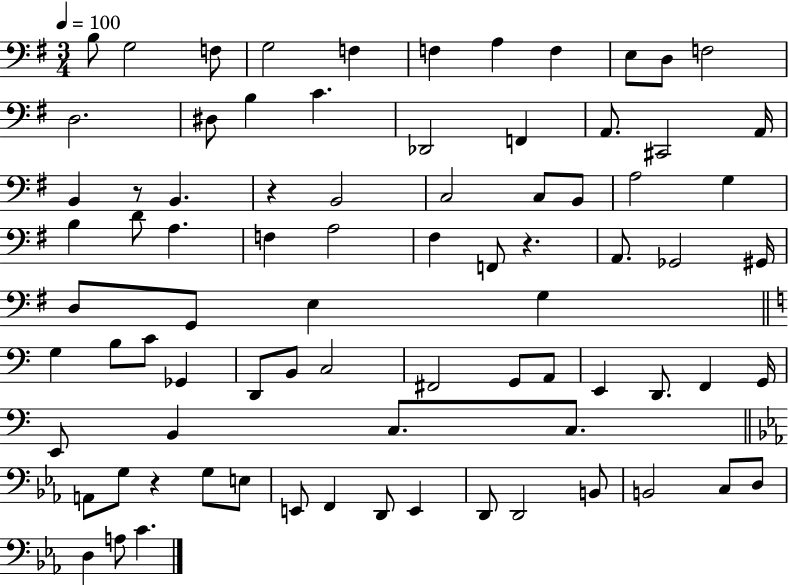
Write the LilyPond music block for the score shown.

{
  \clef bass
  \numericTimeSignature
  \time 3/4
  \key g \major
  \tempo 4 = 100
  b8 g2 f8 | g2 f4 | f4 a4 f4 | e8 d8 f2 | \break d2. | dis8 b4 c'4. | des,2 f,4 | a,8. cis,2 a,16 | \break b,4 r8 b,4. | r4 b,2 | c2 c8 b,8 | a2 g4 | \break b4 d'8 a4. | f4 a2 | fis4 f,8 r4. | a,8. ges,2 gis,16 | \break d8 g,8 e4 g4 | \bar "||" \break \key c \major g4 b8 c'8 ges,4 | d,8 b,8 c2 | fis,2 g,8 a,8 | e,4 d,8. f,4 g,16 | \break e,8 b,4 c8. c8. | \bar "||" \break \key c \minor a,8 g8 r4 g8 e8 | e,8 f,4 d,8 e,4 | d,8 d,2 b,8 | b,2 c8 d8 | \break d4 a8 c'4. | \bar "|."
}